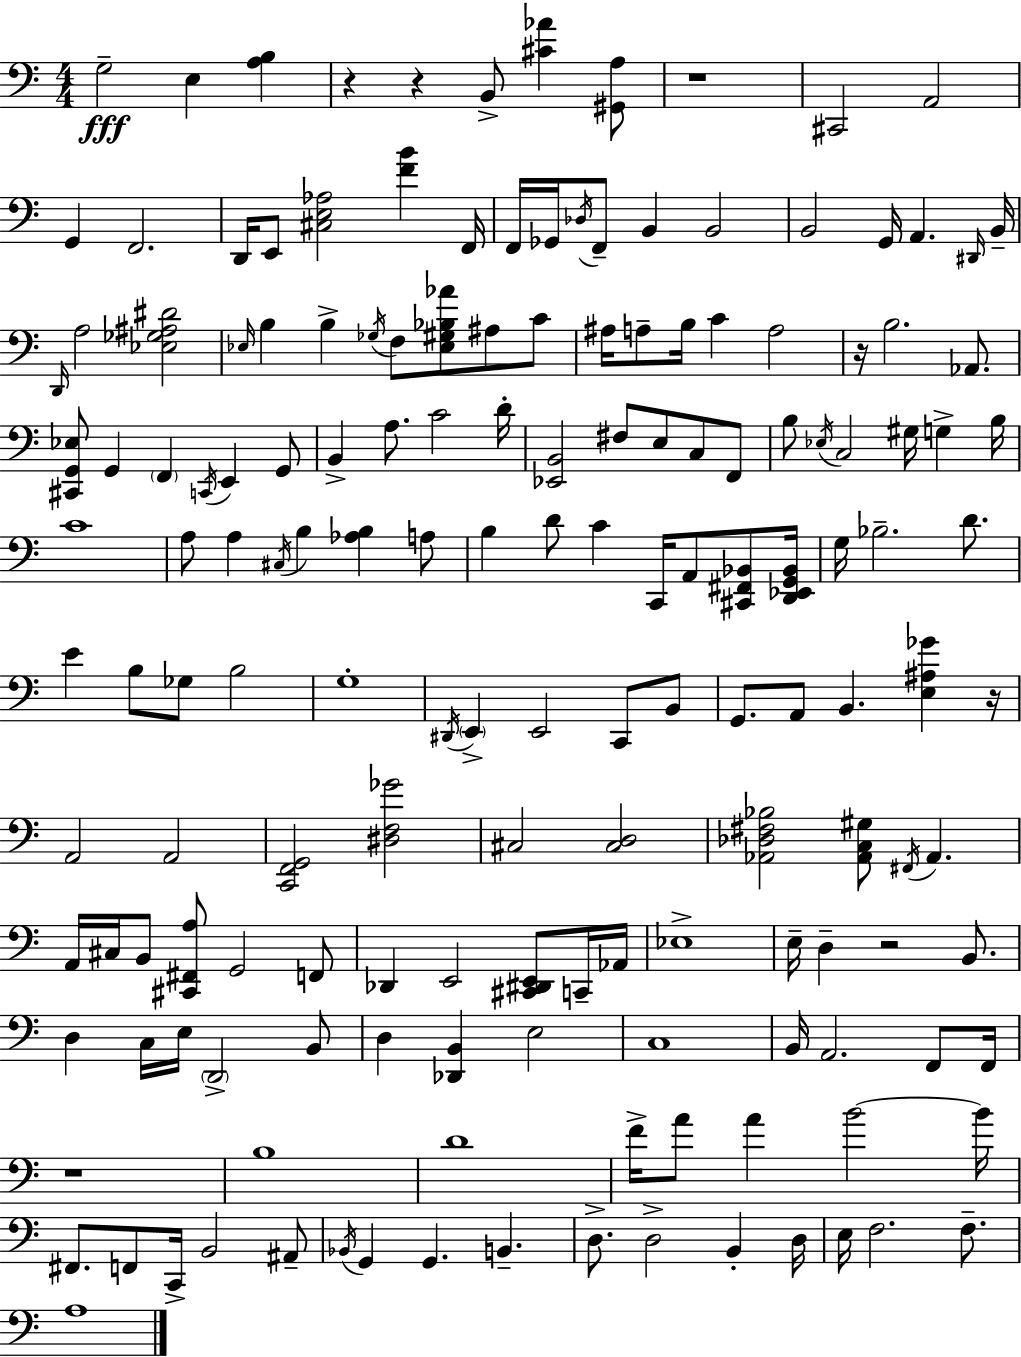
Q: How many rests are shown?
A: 7